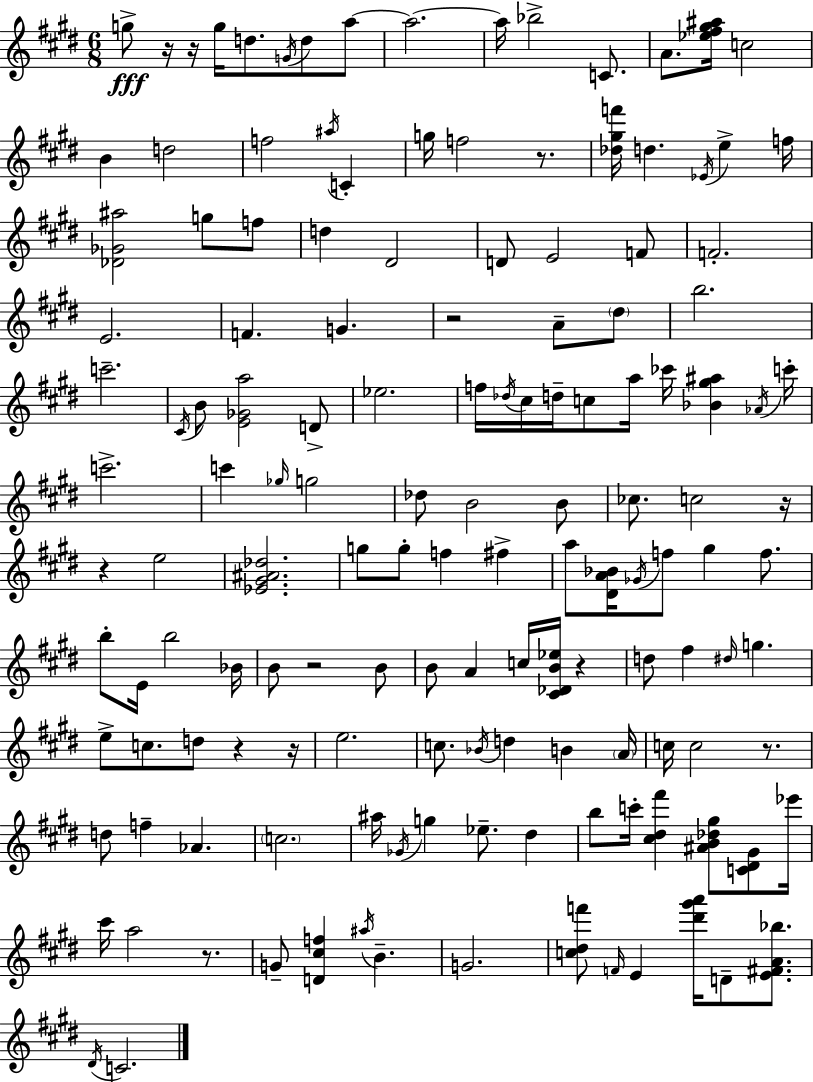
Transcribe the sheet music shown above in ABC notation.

X:1
T:
M:6/8
L:1/8
K:E
!fff!!accent!=g z/2 z/2 =g/2 =d3/2 {/=G/2} =d a- | a6- | a/2 !accent!_b4 =C3/2 | A3/2 [_efg^a]/2 =c4 |
B2 =d4 | =f4 {/^a/2} .=C2 | =g/2 =f4 z3/2 | [_dg=f']/2 =d3 {/_E/2} !accent!=e2 =f/2 |
[_D_G^a]4 =g =f | =d2 ^D4 | =D E4 =F | .=F6 |
E6 | =F3 =G3 | z4 !tenuto!A d | b6 |
!tenuto!=c'6 | {/C/2} B [E_Ga]4 !accent!=D | _e6 | =f/2 {/_d/2} c/2 !tenuto!=d/2 =c a/2 _c'/2 [_Bg^a]2 {/_A/2} .=c'/2 |
!accent!=c'6 | =c'2 {_g/2} =g4 | _d B4 B | _c3/2 =c4 z/2 |
z2 e4 | [_EG^A_d]6 | =g .=g =f2 !accent!^f2 | a [DA_B]/2 {/_G/2} =f ^g2 =f3/2 |
.b E/2 b4 _B/2 | B z4 B | B A2 =c/2 [^C_DB_e]/2 z2 | =d f2 {^d/2} =g3 |
!accent!e =c3/2 =d z2 z/2 | e6 | =c3/2 {/_B/2} =d2 =B2 A/2 | =c/2 =c4 z3/2 |
=d !tenuto!=f2 _A3 | =c6 | ^a/2 {/_G/2} =g2 !tenuto!_e3/2 d2 | b .=c'/2 [^cdf']2 [^AB_dg] [=C^DG] _e'/2 |
c'/2 a4 z3/2 | !tenuto!=G [=Dc=f]2 {/^a/2} !tenuto!B3 | =G6 | [=cd=f'] {=F/2} E2 [d'g'a']/2 !tenuto!=D [E^FA_b]3/2 |
{/D/2} =C6 |]